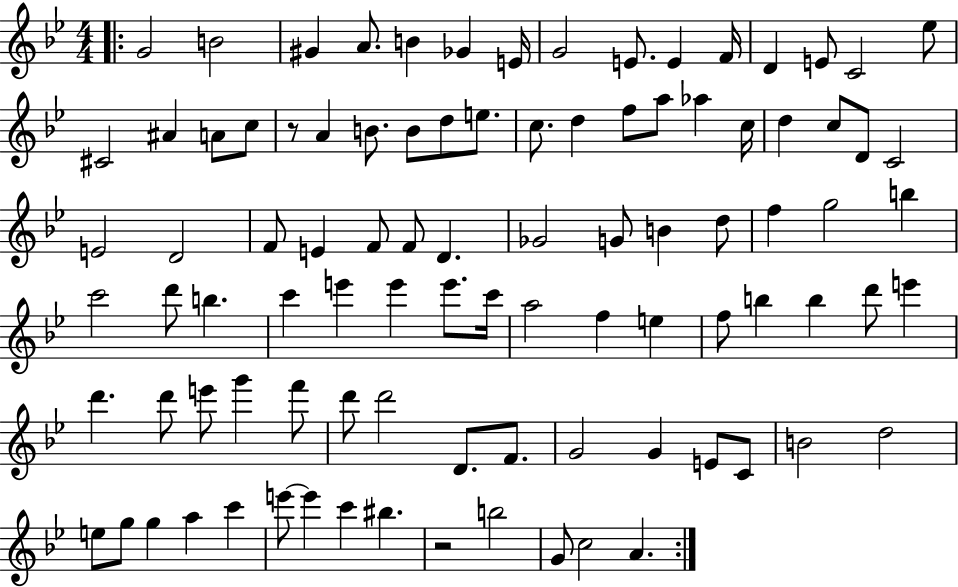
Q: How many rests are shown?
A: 2